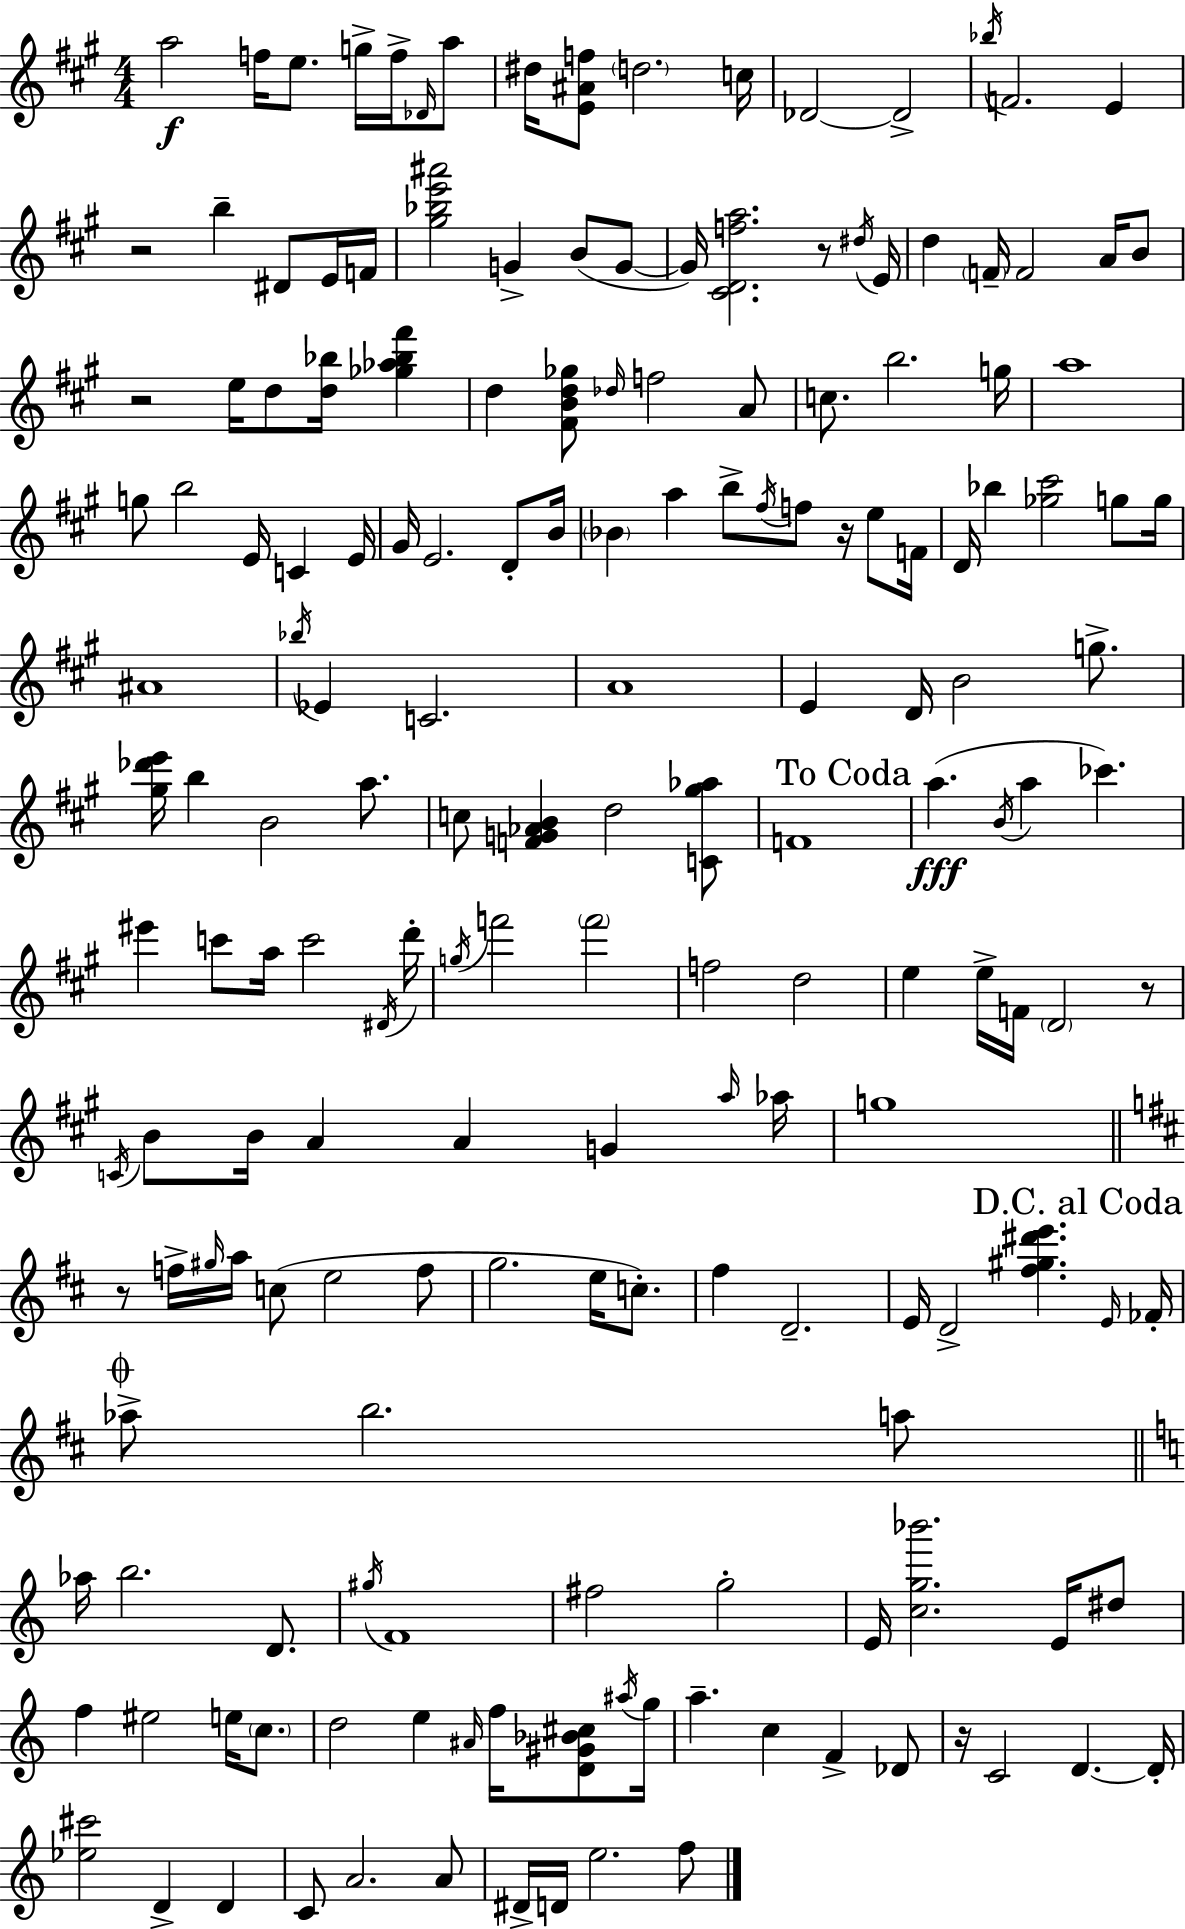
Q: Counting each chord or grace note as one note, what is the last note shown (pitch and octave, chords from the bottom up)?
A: F5